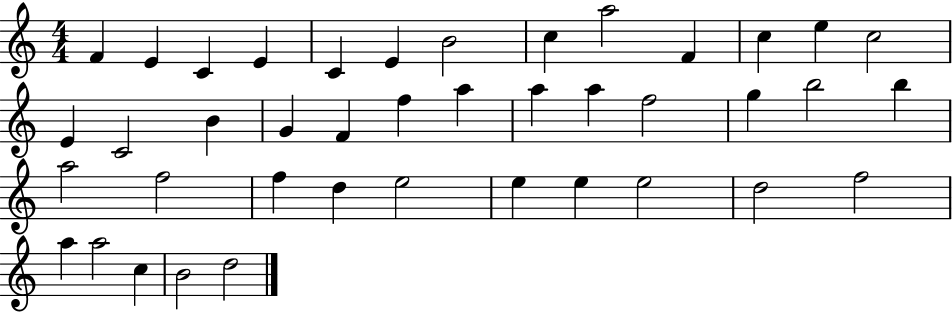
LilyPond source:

{
  \clef treble
  \numericTimeSignature
  \time 4/4
  \key c \major
  f'4 e'4 c'4 e'4 | c'4 e'4 b'2 | c''4 a''2 f'4 | c''4 e''4 c''2 | \break e'4 c'2 b'4 | g'4 f'4 f''4 a''4 | a''4 a''4 f''2 | g''4 b''2 b''4 | \break a''2 f''2 | f''4 d''4 e''2 | e''4 e''4 e''2 | d''2 f''2 | \break a''4 a''2 c''4 | b'2 d''2 | \bar "|."
}